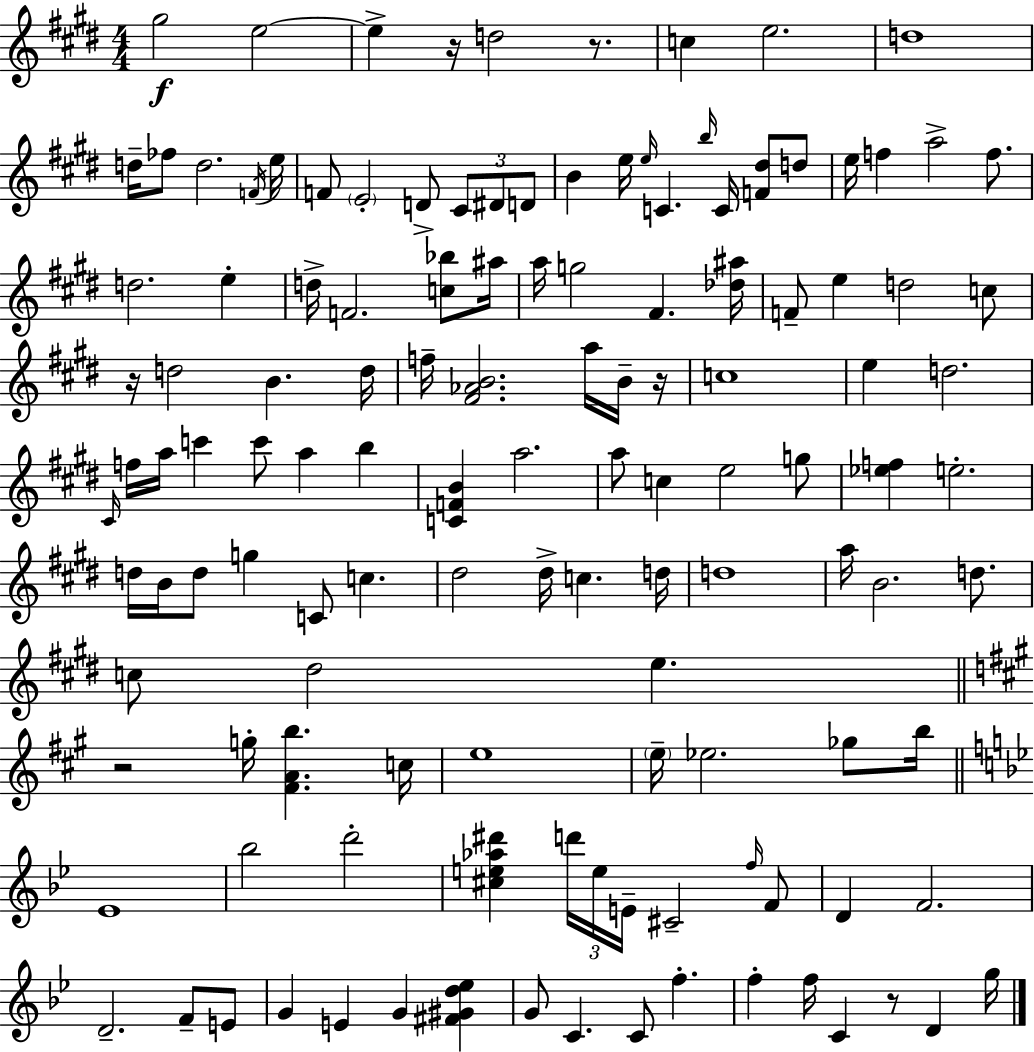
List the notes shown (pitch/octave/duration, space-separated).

G#5/h E5/h E5/q R/s D5/h R/e. C5/q E5/h. D5/w D5/s Fb5/e D5/h. {F4/s} E5/s F4/e E4/h D4/e 3(C#4/e D#4/e D4/e) B4/q E5/s {E5/s} C4/q. {B5/s} C4/s [F4,D#5]/e D5/e E5/s F5/q A5/h F5/e. D5/h. E5/q D5/s F4/h. [C5,Bb5]/e A#5/s A5/s G5/h F#4/q. [Db5,A#5]/s F4/e E5/q D5/h C5/e R/s D5/h B4/q. D5/s F5/s [F#4,Ab4,B4]/h. A5/s B4/s R/s C5/w E5/q D5/h. {C#4/s} F5/s A5/s C6/q C6/e A5/q B5/q [C4,F4,B4]/q A5/h. A5/e C5/q E5/h G5/e [Eb5,F5]/q E5/h. D5/s B4/s D5/e G5/q C4/e C5/q. D#5/h D#5/s C5/q. D5/s D5/w A5/s B4/h. D5/e. C5/e D#5/h E5/q. R/h G5/s [F#4,A4,B5]/q. C5/s E5/w E5/s Eb5/h. Gb5/e B5/s Eb4/w Bb5/h D6/h [C#5,E5,Ab5,D#6]/q 3(D6/s E5/s E4/s) C#4/h {F5/s} F4/e D4/q F4/h. D4/h. F4/e E4/e G4/q E4/q G4/q [F#4,G#4,D5,Eb5]/q G4/e C4/q. C4/e F5/q. F5/q F5/s C4/q R/e D4/q G5/s